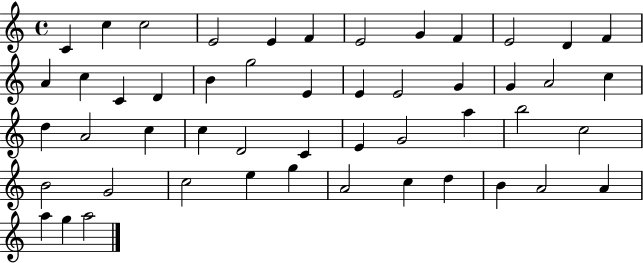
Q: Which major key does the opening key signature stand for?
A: C major